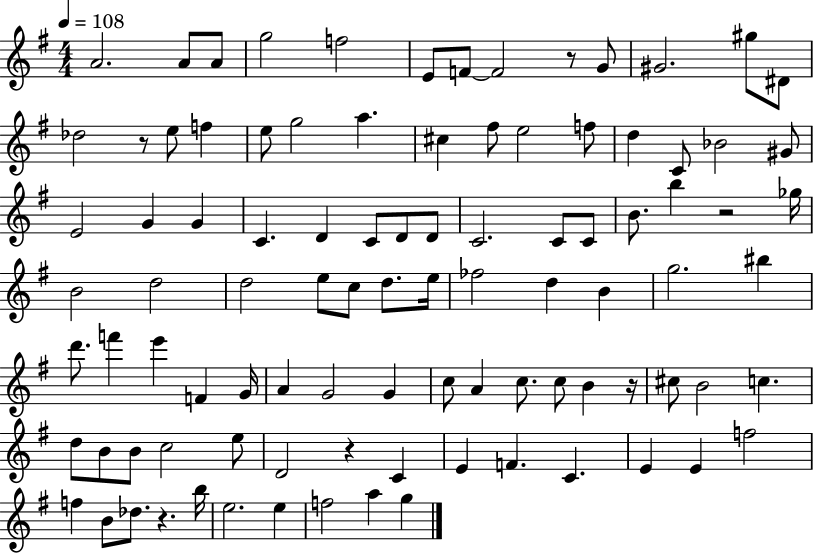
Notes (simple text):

A4/h. A4/e A4/e G5/h F5/h E4/e F4/e F4/h R/e G4/e G#4/h. G#5/e D#4/e Db5/h R/e E5/e F5/q E5/e G5/h A5/q. C#5/q F#5/e E5/h F5/e D5/q C4/e Bb4/h G#4/e E4/h G4/q G4/q C4/q. D4/q C4/e D4/e D4/e C4/h. C4/e C4/e B4/e. B5/q R/h Gb5/s B4/h D5/h D5/h E5/e C5/e D5/e. E5/s Fb5/h D5/q B4/q G5/h. B#5/q D6/e. F6/q E6/q F4/q G4/s A4/q G4/h G4/q C5/e A4/q C5/e. C5/e B4/q R/s C#5/e B4/h C5/q. D5/e B4/e B4/e C5/h E5/e D4/h R/q C4/q E4/q F4/q. C4/q. E4/q E4/q F5/h F5/q B4/e Db5/e. R/q. B5/s E5/h. E5/q F5/h A5/q G5/q